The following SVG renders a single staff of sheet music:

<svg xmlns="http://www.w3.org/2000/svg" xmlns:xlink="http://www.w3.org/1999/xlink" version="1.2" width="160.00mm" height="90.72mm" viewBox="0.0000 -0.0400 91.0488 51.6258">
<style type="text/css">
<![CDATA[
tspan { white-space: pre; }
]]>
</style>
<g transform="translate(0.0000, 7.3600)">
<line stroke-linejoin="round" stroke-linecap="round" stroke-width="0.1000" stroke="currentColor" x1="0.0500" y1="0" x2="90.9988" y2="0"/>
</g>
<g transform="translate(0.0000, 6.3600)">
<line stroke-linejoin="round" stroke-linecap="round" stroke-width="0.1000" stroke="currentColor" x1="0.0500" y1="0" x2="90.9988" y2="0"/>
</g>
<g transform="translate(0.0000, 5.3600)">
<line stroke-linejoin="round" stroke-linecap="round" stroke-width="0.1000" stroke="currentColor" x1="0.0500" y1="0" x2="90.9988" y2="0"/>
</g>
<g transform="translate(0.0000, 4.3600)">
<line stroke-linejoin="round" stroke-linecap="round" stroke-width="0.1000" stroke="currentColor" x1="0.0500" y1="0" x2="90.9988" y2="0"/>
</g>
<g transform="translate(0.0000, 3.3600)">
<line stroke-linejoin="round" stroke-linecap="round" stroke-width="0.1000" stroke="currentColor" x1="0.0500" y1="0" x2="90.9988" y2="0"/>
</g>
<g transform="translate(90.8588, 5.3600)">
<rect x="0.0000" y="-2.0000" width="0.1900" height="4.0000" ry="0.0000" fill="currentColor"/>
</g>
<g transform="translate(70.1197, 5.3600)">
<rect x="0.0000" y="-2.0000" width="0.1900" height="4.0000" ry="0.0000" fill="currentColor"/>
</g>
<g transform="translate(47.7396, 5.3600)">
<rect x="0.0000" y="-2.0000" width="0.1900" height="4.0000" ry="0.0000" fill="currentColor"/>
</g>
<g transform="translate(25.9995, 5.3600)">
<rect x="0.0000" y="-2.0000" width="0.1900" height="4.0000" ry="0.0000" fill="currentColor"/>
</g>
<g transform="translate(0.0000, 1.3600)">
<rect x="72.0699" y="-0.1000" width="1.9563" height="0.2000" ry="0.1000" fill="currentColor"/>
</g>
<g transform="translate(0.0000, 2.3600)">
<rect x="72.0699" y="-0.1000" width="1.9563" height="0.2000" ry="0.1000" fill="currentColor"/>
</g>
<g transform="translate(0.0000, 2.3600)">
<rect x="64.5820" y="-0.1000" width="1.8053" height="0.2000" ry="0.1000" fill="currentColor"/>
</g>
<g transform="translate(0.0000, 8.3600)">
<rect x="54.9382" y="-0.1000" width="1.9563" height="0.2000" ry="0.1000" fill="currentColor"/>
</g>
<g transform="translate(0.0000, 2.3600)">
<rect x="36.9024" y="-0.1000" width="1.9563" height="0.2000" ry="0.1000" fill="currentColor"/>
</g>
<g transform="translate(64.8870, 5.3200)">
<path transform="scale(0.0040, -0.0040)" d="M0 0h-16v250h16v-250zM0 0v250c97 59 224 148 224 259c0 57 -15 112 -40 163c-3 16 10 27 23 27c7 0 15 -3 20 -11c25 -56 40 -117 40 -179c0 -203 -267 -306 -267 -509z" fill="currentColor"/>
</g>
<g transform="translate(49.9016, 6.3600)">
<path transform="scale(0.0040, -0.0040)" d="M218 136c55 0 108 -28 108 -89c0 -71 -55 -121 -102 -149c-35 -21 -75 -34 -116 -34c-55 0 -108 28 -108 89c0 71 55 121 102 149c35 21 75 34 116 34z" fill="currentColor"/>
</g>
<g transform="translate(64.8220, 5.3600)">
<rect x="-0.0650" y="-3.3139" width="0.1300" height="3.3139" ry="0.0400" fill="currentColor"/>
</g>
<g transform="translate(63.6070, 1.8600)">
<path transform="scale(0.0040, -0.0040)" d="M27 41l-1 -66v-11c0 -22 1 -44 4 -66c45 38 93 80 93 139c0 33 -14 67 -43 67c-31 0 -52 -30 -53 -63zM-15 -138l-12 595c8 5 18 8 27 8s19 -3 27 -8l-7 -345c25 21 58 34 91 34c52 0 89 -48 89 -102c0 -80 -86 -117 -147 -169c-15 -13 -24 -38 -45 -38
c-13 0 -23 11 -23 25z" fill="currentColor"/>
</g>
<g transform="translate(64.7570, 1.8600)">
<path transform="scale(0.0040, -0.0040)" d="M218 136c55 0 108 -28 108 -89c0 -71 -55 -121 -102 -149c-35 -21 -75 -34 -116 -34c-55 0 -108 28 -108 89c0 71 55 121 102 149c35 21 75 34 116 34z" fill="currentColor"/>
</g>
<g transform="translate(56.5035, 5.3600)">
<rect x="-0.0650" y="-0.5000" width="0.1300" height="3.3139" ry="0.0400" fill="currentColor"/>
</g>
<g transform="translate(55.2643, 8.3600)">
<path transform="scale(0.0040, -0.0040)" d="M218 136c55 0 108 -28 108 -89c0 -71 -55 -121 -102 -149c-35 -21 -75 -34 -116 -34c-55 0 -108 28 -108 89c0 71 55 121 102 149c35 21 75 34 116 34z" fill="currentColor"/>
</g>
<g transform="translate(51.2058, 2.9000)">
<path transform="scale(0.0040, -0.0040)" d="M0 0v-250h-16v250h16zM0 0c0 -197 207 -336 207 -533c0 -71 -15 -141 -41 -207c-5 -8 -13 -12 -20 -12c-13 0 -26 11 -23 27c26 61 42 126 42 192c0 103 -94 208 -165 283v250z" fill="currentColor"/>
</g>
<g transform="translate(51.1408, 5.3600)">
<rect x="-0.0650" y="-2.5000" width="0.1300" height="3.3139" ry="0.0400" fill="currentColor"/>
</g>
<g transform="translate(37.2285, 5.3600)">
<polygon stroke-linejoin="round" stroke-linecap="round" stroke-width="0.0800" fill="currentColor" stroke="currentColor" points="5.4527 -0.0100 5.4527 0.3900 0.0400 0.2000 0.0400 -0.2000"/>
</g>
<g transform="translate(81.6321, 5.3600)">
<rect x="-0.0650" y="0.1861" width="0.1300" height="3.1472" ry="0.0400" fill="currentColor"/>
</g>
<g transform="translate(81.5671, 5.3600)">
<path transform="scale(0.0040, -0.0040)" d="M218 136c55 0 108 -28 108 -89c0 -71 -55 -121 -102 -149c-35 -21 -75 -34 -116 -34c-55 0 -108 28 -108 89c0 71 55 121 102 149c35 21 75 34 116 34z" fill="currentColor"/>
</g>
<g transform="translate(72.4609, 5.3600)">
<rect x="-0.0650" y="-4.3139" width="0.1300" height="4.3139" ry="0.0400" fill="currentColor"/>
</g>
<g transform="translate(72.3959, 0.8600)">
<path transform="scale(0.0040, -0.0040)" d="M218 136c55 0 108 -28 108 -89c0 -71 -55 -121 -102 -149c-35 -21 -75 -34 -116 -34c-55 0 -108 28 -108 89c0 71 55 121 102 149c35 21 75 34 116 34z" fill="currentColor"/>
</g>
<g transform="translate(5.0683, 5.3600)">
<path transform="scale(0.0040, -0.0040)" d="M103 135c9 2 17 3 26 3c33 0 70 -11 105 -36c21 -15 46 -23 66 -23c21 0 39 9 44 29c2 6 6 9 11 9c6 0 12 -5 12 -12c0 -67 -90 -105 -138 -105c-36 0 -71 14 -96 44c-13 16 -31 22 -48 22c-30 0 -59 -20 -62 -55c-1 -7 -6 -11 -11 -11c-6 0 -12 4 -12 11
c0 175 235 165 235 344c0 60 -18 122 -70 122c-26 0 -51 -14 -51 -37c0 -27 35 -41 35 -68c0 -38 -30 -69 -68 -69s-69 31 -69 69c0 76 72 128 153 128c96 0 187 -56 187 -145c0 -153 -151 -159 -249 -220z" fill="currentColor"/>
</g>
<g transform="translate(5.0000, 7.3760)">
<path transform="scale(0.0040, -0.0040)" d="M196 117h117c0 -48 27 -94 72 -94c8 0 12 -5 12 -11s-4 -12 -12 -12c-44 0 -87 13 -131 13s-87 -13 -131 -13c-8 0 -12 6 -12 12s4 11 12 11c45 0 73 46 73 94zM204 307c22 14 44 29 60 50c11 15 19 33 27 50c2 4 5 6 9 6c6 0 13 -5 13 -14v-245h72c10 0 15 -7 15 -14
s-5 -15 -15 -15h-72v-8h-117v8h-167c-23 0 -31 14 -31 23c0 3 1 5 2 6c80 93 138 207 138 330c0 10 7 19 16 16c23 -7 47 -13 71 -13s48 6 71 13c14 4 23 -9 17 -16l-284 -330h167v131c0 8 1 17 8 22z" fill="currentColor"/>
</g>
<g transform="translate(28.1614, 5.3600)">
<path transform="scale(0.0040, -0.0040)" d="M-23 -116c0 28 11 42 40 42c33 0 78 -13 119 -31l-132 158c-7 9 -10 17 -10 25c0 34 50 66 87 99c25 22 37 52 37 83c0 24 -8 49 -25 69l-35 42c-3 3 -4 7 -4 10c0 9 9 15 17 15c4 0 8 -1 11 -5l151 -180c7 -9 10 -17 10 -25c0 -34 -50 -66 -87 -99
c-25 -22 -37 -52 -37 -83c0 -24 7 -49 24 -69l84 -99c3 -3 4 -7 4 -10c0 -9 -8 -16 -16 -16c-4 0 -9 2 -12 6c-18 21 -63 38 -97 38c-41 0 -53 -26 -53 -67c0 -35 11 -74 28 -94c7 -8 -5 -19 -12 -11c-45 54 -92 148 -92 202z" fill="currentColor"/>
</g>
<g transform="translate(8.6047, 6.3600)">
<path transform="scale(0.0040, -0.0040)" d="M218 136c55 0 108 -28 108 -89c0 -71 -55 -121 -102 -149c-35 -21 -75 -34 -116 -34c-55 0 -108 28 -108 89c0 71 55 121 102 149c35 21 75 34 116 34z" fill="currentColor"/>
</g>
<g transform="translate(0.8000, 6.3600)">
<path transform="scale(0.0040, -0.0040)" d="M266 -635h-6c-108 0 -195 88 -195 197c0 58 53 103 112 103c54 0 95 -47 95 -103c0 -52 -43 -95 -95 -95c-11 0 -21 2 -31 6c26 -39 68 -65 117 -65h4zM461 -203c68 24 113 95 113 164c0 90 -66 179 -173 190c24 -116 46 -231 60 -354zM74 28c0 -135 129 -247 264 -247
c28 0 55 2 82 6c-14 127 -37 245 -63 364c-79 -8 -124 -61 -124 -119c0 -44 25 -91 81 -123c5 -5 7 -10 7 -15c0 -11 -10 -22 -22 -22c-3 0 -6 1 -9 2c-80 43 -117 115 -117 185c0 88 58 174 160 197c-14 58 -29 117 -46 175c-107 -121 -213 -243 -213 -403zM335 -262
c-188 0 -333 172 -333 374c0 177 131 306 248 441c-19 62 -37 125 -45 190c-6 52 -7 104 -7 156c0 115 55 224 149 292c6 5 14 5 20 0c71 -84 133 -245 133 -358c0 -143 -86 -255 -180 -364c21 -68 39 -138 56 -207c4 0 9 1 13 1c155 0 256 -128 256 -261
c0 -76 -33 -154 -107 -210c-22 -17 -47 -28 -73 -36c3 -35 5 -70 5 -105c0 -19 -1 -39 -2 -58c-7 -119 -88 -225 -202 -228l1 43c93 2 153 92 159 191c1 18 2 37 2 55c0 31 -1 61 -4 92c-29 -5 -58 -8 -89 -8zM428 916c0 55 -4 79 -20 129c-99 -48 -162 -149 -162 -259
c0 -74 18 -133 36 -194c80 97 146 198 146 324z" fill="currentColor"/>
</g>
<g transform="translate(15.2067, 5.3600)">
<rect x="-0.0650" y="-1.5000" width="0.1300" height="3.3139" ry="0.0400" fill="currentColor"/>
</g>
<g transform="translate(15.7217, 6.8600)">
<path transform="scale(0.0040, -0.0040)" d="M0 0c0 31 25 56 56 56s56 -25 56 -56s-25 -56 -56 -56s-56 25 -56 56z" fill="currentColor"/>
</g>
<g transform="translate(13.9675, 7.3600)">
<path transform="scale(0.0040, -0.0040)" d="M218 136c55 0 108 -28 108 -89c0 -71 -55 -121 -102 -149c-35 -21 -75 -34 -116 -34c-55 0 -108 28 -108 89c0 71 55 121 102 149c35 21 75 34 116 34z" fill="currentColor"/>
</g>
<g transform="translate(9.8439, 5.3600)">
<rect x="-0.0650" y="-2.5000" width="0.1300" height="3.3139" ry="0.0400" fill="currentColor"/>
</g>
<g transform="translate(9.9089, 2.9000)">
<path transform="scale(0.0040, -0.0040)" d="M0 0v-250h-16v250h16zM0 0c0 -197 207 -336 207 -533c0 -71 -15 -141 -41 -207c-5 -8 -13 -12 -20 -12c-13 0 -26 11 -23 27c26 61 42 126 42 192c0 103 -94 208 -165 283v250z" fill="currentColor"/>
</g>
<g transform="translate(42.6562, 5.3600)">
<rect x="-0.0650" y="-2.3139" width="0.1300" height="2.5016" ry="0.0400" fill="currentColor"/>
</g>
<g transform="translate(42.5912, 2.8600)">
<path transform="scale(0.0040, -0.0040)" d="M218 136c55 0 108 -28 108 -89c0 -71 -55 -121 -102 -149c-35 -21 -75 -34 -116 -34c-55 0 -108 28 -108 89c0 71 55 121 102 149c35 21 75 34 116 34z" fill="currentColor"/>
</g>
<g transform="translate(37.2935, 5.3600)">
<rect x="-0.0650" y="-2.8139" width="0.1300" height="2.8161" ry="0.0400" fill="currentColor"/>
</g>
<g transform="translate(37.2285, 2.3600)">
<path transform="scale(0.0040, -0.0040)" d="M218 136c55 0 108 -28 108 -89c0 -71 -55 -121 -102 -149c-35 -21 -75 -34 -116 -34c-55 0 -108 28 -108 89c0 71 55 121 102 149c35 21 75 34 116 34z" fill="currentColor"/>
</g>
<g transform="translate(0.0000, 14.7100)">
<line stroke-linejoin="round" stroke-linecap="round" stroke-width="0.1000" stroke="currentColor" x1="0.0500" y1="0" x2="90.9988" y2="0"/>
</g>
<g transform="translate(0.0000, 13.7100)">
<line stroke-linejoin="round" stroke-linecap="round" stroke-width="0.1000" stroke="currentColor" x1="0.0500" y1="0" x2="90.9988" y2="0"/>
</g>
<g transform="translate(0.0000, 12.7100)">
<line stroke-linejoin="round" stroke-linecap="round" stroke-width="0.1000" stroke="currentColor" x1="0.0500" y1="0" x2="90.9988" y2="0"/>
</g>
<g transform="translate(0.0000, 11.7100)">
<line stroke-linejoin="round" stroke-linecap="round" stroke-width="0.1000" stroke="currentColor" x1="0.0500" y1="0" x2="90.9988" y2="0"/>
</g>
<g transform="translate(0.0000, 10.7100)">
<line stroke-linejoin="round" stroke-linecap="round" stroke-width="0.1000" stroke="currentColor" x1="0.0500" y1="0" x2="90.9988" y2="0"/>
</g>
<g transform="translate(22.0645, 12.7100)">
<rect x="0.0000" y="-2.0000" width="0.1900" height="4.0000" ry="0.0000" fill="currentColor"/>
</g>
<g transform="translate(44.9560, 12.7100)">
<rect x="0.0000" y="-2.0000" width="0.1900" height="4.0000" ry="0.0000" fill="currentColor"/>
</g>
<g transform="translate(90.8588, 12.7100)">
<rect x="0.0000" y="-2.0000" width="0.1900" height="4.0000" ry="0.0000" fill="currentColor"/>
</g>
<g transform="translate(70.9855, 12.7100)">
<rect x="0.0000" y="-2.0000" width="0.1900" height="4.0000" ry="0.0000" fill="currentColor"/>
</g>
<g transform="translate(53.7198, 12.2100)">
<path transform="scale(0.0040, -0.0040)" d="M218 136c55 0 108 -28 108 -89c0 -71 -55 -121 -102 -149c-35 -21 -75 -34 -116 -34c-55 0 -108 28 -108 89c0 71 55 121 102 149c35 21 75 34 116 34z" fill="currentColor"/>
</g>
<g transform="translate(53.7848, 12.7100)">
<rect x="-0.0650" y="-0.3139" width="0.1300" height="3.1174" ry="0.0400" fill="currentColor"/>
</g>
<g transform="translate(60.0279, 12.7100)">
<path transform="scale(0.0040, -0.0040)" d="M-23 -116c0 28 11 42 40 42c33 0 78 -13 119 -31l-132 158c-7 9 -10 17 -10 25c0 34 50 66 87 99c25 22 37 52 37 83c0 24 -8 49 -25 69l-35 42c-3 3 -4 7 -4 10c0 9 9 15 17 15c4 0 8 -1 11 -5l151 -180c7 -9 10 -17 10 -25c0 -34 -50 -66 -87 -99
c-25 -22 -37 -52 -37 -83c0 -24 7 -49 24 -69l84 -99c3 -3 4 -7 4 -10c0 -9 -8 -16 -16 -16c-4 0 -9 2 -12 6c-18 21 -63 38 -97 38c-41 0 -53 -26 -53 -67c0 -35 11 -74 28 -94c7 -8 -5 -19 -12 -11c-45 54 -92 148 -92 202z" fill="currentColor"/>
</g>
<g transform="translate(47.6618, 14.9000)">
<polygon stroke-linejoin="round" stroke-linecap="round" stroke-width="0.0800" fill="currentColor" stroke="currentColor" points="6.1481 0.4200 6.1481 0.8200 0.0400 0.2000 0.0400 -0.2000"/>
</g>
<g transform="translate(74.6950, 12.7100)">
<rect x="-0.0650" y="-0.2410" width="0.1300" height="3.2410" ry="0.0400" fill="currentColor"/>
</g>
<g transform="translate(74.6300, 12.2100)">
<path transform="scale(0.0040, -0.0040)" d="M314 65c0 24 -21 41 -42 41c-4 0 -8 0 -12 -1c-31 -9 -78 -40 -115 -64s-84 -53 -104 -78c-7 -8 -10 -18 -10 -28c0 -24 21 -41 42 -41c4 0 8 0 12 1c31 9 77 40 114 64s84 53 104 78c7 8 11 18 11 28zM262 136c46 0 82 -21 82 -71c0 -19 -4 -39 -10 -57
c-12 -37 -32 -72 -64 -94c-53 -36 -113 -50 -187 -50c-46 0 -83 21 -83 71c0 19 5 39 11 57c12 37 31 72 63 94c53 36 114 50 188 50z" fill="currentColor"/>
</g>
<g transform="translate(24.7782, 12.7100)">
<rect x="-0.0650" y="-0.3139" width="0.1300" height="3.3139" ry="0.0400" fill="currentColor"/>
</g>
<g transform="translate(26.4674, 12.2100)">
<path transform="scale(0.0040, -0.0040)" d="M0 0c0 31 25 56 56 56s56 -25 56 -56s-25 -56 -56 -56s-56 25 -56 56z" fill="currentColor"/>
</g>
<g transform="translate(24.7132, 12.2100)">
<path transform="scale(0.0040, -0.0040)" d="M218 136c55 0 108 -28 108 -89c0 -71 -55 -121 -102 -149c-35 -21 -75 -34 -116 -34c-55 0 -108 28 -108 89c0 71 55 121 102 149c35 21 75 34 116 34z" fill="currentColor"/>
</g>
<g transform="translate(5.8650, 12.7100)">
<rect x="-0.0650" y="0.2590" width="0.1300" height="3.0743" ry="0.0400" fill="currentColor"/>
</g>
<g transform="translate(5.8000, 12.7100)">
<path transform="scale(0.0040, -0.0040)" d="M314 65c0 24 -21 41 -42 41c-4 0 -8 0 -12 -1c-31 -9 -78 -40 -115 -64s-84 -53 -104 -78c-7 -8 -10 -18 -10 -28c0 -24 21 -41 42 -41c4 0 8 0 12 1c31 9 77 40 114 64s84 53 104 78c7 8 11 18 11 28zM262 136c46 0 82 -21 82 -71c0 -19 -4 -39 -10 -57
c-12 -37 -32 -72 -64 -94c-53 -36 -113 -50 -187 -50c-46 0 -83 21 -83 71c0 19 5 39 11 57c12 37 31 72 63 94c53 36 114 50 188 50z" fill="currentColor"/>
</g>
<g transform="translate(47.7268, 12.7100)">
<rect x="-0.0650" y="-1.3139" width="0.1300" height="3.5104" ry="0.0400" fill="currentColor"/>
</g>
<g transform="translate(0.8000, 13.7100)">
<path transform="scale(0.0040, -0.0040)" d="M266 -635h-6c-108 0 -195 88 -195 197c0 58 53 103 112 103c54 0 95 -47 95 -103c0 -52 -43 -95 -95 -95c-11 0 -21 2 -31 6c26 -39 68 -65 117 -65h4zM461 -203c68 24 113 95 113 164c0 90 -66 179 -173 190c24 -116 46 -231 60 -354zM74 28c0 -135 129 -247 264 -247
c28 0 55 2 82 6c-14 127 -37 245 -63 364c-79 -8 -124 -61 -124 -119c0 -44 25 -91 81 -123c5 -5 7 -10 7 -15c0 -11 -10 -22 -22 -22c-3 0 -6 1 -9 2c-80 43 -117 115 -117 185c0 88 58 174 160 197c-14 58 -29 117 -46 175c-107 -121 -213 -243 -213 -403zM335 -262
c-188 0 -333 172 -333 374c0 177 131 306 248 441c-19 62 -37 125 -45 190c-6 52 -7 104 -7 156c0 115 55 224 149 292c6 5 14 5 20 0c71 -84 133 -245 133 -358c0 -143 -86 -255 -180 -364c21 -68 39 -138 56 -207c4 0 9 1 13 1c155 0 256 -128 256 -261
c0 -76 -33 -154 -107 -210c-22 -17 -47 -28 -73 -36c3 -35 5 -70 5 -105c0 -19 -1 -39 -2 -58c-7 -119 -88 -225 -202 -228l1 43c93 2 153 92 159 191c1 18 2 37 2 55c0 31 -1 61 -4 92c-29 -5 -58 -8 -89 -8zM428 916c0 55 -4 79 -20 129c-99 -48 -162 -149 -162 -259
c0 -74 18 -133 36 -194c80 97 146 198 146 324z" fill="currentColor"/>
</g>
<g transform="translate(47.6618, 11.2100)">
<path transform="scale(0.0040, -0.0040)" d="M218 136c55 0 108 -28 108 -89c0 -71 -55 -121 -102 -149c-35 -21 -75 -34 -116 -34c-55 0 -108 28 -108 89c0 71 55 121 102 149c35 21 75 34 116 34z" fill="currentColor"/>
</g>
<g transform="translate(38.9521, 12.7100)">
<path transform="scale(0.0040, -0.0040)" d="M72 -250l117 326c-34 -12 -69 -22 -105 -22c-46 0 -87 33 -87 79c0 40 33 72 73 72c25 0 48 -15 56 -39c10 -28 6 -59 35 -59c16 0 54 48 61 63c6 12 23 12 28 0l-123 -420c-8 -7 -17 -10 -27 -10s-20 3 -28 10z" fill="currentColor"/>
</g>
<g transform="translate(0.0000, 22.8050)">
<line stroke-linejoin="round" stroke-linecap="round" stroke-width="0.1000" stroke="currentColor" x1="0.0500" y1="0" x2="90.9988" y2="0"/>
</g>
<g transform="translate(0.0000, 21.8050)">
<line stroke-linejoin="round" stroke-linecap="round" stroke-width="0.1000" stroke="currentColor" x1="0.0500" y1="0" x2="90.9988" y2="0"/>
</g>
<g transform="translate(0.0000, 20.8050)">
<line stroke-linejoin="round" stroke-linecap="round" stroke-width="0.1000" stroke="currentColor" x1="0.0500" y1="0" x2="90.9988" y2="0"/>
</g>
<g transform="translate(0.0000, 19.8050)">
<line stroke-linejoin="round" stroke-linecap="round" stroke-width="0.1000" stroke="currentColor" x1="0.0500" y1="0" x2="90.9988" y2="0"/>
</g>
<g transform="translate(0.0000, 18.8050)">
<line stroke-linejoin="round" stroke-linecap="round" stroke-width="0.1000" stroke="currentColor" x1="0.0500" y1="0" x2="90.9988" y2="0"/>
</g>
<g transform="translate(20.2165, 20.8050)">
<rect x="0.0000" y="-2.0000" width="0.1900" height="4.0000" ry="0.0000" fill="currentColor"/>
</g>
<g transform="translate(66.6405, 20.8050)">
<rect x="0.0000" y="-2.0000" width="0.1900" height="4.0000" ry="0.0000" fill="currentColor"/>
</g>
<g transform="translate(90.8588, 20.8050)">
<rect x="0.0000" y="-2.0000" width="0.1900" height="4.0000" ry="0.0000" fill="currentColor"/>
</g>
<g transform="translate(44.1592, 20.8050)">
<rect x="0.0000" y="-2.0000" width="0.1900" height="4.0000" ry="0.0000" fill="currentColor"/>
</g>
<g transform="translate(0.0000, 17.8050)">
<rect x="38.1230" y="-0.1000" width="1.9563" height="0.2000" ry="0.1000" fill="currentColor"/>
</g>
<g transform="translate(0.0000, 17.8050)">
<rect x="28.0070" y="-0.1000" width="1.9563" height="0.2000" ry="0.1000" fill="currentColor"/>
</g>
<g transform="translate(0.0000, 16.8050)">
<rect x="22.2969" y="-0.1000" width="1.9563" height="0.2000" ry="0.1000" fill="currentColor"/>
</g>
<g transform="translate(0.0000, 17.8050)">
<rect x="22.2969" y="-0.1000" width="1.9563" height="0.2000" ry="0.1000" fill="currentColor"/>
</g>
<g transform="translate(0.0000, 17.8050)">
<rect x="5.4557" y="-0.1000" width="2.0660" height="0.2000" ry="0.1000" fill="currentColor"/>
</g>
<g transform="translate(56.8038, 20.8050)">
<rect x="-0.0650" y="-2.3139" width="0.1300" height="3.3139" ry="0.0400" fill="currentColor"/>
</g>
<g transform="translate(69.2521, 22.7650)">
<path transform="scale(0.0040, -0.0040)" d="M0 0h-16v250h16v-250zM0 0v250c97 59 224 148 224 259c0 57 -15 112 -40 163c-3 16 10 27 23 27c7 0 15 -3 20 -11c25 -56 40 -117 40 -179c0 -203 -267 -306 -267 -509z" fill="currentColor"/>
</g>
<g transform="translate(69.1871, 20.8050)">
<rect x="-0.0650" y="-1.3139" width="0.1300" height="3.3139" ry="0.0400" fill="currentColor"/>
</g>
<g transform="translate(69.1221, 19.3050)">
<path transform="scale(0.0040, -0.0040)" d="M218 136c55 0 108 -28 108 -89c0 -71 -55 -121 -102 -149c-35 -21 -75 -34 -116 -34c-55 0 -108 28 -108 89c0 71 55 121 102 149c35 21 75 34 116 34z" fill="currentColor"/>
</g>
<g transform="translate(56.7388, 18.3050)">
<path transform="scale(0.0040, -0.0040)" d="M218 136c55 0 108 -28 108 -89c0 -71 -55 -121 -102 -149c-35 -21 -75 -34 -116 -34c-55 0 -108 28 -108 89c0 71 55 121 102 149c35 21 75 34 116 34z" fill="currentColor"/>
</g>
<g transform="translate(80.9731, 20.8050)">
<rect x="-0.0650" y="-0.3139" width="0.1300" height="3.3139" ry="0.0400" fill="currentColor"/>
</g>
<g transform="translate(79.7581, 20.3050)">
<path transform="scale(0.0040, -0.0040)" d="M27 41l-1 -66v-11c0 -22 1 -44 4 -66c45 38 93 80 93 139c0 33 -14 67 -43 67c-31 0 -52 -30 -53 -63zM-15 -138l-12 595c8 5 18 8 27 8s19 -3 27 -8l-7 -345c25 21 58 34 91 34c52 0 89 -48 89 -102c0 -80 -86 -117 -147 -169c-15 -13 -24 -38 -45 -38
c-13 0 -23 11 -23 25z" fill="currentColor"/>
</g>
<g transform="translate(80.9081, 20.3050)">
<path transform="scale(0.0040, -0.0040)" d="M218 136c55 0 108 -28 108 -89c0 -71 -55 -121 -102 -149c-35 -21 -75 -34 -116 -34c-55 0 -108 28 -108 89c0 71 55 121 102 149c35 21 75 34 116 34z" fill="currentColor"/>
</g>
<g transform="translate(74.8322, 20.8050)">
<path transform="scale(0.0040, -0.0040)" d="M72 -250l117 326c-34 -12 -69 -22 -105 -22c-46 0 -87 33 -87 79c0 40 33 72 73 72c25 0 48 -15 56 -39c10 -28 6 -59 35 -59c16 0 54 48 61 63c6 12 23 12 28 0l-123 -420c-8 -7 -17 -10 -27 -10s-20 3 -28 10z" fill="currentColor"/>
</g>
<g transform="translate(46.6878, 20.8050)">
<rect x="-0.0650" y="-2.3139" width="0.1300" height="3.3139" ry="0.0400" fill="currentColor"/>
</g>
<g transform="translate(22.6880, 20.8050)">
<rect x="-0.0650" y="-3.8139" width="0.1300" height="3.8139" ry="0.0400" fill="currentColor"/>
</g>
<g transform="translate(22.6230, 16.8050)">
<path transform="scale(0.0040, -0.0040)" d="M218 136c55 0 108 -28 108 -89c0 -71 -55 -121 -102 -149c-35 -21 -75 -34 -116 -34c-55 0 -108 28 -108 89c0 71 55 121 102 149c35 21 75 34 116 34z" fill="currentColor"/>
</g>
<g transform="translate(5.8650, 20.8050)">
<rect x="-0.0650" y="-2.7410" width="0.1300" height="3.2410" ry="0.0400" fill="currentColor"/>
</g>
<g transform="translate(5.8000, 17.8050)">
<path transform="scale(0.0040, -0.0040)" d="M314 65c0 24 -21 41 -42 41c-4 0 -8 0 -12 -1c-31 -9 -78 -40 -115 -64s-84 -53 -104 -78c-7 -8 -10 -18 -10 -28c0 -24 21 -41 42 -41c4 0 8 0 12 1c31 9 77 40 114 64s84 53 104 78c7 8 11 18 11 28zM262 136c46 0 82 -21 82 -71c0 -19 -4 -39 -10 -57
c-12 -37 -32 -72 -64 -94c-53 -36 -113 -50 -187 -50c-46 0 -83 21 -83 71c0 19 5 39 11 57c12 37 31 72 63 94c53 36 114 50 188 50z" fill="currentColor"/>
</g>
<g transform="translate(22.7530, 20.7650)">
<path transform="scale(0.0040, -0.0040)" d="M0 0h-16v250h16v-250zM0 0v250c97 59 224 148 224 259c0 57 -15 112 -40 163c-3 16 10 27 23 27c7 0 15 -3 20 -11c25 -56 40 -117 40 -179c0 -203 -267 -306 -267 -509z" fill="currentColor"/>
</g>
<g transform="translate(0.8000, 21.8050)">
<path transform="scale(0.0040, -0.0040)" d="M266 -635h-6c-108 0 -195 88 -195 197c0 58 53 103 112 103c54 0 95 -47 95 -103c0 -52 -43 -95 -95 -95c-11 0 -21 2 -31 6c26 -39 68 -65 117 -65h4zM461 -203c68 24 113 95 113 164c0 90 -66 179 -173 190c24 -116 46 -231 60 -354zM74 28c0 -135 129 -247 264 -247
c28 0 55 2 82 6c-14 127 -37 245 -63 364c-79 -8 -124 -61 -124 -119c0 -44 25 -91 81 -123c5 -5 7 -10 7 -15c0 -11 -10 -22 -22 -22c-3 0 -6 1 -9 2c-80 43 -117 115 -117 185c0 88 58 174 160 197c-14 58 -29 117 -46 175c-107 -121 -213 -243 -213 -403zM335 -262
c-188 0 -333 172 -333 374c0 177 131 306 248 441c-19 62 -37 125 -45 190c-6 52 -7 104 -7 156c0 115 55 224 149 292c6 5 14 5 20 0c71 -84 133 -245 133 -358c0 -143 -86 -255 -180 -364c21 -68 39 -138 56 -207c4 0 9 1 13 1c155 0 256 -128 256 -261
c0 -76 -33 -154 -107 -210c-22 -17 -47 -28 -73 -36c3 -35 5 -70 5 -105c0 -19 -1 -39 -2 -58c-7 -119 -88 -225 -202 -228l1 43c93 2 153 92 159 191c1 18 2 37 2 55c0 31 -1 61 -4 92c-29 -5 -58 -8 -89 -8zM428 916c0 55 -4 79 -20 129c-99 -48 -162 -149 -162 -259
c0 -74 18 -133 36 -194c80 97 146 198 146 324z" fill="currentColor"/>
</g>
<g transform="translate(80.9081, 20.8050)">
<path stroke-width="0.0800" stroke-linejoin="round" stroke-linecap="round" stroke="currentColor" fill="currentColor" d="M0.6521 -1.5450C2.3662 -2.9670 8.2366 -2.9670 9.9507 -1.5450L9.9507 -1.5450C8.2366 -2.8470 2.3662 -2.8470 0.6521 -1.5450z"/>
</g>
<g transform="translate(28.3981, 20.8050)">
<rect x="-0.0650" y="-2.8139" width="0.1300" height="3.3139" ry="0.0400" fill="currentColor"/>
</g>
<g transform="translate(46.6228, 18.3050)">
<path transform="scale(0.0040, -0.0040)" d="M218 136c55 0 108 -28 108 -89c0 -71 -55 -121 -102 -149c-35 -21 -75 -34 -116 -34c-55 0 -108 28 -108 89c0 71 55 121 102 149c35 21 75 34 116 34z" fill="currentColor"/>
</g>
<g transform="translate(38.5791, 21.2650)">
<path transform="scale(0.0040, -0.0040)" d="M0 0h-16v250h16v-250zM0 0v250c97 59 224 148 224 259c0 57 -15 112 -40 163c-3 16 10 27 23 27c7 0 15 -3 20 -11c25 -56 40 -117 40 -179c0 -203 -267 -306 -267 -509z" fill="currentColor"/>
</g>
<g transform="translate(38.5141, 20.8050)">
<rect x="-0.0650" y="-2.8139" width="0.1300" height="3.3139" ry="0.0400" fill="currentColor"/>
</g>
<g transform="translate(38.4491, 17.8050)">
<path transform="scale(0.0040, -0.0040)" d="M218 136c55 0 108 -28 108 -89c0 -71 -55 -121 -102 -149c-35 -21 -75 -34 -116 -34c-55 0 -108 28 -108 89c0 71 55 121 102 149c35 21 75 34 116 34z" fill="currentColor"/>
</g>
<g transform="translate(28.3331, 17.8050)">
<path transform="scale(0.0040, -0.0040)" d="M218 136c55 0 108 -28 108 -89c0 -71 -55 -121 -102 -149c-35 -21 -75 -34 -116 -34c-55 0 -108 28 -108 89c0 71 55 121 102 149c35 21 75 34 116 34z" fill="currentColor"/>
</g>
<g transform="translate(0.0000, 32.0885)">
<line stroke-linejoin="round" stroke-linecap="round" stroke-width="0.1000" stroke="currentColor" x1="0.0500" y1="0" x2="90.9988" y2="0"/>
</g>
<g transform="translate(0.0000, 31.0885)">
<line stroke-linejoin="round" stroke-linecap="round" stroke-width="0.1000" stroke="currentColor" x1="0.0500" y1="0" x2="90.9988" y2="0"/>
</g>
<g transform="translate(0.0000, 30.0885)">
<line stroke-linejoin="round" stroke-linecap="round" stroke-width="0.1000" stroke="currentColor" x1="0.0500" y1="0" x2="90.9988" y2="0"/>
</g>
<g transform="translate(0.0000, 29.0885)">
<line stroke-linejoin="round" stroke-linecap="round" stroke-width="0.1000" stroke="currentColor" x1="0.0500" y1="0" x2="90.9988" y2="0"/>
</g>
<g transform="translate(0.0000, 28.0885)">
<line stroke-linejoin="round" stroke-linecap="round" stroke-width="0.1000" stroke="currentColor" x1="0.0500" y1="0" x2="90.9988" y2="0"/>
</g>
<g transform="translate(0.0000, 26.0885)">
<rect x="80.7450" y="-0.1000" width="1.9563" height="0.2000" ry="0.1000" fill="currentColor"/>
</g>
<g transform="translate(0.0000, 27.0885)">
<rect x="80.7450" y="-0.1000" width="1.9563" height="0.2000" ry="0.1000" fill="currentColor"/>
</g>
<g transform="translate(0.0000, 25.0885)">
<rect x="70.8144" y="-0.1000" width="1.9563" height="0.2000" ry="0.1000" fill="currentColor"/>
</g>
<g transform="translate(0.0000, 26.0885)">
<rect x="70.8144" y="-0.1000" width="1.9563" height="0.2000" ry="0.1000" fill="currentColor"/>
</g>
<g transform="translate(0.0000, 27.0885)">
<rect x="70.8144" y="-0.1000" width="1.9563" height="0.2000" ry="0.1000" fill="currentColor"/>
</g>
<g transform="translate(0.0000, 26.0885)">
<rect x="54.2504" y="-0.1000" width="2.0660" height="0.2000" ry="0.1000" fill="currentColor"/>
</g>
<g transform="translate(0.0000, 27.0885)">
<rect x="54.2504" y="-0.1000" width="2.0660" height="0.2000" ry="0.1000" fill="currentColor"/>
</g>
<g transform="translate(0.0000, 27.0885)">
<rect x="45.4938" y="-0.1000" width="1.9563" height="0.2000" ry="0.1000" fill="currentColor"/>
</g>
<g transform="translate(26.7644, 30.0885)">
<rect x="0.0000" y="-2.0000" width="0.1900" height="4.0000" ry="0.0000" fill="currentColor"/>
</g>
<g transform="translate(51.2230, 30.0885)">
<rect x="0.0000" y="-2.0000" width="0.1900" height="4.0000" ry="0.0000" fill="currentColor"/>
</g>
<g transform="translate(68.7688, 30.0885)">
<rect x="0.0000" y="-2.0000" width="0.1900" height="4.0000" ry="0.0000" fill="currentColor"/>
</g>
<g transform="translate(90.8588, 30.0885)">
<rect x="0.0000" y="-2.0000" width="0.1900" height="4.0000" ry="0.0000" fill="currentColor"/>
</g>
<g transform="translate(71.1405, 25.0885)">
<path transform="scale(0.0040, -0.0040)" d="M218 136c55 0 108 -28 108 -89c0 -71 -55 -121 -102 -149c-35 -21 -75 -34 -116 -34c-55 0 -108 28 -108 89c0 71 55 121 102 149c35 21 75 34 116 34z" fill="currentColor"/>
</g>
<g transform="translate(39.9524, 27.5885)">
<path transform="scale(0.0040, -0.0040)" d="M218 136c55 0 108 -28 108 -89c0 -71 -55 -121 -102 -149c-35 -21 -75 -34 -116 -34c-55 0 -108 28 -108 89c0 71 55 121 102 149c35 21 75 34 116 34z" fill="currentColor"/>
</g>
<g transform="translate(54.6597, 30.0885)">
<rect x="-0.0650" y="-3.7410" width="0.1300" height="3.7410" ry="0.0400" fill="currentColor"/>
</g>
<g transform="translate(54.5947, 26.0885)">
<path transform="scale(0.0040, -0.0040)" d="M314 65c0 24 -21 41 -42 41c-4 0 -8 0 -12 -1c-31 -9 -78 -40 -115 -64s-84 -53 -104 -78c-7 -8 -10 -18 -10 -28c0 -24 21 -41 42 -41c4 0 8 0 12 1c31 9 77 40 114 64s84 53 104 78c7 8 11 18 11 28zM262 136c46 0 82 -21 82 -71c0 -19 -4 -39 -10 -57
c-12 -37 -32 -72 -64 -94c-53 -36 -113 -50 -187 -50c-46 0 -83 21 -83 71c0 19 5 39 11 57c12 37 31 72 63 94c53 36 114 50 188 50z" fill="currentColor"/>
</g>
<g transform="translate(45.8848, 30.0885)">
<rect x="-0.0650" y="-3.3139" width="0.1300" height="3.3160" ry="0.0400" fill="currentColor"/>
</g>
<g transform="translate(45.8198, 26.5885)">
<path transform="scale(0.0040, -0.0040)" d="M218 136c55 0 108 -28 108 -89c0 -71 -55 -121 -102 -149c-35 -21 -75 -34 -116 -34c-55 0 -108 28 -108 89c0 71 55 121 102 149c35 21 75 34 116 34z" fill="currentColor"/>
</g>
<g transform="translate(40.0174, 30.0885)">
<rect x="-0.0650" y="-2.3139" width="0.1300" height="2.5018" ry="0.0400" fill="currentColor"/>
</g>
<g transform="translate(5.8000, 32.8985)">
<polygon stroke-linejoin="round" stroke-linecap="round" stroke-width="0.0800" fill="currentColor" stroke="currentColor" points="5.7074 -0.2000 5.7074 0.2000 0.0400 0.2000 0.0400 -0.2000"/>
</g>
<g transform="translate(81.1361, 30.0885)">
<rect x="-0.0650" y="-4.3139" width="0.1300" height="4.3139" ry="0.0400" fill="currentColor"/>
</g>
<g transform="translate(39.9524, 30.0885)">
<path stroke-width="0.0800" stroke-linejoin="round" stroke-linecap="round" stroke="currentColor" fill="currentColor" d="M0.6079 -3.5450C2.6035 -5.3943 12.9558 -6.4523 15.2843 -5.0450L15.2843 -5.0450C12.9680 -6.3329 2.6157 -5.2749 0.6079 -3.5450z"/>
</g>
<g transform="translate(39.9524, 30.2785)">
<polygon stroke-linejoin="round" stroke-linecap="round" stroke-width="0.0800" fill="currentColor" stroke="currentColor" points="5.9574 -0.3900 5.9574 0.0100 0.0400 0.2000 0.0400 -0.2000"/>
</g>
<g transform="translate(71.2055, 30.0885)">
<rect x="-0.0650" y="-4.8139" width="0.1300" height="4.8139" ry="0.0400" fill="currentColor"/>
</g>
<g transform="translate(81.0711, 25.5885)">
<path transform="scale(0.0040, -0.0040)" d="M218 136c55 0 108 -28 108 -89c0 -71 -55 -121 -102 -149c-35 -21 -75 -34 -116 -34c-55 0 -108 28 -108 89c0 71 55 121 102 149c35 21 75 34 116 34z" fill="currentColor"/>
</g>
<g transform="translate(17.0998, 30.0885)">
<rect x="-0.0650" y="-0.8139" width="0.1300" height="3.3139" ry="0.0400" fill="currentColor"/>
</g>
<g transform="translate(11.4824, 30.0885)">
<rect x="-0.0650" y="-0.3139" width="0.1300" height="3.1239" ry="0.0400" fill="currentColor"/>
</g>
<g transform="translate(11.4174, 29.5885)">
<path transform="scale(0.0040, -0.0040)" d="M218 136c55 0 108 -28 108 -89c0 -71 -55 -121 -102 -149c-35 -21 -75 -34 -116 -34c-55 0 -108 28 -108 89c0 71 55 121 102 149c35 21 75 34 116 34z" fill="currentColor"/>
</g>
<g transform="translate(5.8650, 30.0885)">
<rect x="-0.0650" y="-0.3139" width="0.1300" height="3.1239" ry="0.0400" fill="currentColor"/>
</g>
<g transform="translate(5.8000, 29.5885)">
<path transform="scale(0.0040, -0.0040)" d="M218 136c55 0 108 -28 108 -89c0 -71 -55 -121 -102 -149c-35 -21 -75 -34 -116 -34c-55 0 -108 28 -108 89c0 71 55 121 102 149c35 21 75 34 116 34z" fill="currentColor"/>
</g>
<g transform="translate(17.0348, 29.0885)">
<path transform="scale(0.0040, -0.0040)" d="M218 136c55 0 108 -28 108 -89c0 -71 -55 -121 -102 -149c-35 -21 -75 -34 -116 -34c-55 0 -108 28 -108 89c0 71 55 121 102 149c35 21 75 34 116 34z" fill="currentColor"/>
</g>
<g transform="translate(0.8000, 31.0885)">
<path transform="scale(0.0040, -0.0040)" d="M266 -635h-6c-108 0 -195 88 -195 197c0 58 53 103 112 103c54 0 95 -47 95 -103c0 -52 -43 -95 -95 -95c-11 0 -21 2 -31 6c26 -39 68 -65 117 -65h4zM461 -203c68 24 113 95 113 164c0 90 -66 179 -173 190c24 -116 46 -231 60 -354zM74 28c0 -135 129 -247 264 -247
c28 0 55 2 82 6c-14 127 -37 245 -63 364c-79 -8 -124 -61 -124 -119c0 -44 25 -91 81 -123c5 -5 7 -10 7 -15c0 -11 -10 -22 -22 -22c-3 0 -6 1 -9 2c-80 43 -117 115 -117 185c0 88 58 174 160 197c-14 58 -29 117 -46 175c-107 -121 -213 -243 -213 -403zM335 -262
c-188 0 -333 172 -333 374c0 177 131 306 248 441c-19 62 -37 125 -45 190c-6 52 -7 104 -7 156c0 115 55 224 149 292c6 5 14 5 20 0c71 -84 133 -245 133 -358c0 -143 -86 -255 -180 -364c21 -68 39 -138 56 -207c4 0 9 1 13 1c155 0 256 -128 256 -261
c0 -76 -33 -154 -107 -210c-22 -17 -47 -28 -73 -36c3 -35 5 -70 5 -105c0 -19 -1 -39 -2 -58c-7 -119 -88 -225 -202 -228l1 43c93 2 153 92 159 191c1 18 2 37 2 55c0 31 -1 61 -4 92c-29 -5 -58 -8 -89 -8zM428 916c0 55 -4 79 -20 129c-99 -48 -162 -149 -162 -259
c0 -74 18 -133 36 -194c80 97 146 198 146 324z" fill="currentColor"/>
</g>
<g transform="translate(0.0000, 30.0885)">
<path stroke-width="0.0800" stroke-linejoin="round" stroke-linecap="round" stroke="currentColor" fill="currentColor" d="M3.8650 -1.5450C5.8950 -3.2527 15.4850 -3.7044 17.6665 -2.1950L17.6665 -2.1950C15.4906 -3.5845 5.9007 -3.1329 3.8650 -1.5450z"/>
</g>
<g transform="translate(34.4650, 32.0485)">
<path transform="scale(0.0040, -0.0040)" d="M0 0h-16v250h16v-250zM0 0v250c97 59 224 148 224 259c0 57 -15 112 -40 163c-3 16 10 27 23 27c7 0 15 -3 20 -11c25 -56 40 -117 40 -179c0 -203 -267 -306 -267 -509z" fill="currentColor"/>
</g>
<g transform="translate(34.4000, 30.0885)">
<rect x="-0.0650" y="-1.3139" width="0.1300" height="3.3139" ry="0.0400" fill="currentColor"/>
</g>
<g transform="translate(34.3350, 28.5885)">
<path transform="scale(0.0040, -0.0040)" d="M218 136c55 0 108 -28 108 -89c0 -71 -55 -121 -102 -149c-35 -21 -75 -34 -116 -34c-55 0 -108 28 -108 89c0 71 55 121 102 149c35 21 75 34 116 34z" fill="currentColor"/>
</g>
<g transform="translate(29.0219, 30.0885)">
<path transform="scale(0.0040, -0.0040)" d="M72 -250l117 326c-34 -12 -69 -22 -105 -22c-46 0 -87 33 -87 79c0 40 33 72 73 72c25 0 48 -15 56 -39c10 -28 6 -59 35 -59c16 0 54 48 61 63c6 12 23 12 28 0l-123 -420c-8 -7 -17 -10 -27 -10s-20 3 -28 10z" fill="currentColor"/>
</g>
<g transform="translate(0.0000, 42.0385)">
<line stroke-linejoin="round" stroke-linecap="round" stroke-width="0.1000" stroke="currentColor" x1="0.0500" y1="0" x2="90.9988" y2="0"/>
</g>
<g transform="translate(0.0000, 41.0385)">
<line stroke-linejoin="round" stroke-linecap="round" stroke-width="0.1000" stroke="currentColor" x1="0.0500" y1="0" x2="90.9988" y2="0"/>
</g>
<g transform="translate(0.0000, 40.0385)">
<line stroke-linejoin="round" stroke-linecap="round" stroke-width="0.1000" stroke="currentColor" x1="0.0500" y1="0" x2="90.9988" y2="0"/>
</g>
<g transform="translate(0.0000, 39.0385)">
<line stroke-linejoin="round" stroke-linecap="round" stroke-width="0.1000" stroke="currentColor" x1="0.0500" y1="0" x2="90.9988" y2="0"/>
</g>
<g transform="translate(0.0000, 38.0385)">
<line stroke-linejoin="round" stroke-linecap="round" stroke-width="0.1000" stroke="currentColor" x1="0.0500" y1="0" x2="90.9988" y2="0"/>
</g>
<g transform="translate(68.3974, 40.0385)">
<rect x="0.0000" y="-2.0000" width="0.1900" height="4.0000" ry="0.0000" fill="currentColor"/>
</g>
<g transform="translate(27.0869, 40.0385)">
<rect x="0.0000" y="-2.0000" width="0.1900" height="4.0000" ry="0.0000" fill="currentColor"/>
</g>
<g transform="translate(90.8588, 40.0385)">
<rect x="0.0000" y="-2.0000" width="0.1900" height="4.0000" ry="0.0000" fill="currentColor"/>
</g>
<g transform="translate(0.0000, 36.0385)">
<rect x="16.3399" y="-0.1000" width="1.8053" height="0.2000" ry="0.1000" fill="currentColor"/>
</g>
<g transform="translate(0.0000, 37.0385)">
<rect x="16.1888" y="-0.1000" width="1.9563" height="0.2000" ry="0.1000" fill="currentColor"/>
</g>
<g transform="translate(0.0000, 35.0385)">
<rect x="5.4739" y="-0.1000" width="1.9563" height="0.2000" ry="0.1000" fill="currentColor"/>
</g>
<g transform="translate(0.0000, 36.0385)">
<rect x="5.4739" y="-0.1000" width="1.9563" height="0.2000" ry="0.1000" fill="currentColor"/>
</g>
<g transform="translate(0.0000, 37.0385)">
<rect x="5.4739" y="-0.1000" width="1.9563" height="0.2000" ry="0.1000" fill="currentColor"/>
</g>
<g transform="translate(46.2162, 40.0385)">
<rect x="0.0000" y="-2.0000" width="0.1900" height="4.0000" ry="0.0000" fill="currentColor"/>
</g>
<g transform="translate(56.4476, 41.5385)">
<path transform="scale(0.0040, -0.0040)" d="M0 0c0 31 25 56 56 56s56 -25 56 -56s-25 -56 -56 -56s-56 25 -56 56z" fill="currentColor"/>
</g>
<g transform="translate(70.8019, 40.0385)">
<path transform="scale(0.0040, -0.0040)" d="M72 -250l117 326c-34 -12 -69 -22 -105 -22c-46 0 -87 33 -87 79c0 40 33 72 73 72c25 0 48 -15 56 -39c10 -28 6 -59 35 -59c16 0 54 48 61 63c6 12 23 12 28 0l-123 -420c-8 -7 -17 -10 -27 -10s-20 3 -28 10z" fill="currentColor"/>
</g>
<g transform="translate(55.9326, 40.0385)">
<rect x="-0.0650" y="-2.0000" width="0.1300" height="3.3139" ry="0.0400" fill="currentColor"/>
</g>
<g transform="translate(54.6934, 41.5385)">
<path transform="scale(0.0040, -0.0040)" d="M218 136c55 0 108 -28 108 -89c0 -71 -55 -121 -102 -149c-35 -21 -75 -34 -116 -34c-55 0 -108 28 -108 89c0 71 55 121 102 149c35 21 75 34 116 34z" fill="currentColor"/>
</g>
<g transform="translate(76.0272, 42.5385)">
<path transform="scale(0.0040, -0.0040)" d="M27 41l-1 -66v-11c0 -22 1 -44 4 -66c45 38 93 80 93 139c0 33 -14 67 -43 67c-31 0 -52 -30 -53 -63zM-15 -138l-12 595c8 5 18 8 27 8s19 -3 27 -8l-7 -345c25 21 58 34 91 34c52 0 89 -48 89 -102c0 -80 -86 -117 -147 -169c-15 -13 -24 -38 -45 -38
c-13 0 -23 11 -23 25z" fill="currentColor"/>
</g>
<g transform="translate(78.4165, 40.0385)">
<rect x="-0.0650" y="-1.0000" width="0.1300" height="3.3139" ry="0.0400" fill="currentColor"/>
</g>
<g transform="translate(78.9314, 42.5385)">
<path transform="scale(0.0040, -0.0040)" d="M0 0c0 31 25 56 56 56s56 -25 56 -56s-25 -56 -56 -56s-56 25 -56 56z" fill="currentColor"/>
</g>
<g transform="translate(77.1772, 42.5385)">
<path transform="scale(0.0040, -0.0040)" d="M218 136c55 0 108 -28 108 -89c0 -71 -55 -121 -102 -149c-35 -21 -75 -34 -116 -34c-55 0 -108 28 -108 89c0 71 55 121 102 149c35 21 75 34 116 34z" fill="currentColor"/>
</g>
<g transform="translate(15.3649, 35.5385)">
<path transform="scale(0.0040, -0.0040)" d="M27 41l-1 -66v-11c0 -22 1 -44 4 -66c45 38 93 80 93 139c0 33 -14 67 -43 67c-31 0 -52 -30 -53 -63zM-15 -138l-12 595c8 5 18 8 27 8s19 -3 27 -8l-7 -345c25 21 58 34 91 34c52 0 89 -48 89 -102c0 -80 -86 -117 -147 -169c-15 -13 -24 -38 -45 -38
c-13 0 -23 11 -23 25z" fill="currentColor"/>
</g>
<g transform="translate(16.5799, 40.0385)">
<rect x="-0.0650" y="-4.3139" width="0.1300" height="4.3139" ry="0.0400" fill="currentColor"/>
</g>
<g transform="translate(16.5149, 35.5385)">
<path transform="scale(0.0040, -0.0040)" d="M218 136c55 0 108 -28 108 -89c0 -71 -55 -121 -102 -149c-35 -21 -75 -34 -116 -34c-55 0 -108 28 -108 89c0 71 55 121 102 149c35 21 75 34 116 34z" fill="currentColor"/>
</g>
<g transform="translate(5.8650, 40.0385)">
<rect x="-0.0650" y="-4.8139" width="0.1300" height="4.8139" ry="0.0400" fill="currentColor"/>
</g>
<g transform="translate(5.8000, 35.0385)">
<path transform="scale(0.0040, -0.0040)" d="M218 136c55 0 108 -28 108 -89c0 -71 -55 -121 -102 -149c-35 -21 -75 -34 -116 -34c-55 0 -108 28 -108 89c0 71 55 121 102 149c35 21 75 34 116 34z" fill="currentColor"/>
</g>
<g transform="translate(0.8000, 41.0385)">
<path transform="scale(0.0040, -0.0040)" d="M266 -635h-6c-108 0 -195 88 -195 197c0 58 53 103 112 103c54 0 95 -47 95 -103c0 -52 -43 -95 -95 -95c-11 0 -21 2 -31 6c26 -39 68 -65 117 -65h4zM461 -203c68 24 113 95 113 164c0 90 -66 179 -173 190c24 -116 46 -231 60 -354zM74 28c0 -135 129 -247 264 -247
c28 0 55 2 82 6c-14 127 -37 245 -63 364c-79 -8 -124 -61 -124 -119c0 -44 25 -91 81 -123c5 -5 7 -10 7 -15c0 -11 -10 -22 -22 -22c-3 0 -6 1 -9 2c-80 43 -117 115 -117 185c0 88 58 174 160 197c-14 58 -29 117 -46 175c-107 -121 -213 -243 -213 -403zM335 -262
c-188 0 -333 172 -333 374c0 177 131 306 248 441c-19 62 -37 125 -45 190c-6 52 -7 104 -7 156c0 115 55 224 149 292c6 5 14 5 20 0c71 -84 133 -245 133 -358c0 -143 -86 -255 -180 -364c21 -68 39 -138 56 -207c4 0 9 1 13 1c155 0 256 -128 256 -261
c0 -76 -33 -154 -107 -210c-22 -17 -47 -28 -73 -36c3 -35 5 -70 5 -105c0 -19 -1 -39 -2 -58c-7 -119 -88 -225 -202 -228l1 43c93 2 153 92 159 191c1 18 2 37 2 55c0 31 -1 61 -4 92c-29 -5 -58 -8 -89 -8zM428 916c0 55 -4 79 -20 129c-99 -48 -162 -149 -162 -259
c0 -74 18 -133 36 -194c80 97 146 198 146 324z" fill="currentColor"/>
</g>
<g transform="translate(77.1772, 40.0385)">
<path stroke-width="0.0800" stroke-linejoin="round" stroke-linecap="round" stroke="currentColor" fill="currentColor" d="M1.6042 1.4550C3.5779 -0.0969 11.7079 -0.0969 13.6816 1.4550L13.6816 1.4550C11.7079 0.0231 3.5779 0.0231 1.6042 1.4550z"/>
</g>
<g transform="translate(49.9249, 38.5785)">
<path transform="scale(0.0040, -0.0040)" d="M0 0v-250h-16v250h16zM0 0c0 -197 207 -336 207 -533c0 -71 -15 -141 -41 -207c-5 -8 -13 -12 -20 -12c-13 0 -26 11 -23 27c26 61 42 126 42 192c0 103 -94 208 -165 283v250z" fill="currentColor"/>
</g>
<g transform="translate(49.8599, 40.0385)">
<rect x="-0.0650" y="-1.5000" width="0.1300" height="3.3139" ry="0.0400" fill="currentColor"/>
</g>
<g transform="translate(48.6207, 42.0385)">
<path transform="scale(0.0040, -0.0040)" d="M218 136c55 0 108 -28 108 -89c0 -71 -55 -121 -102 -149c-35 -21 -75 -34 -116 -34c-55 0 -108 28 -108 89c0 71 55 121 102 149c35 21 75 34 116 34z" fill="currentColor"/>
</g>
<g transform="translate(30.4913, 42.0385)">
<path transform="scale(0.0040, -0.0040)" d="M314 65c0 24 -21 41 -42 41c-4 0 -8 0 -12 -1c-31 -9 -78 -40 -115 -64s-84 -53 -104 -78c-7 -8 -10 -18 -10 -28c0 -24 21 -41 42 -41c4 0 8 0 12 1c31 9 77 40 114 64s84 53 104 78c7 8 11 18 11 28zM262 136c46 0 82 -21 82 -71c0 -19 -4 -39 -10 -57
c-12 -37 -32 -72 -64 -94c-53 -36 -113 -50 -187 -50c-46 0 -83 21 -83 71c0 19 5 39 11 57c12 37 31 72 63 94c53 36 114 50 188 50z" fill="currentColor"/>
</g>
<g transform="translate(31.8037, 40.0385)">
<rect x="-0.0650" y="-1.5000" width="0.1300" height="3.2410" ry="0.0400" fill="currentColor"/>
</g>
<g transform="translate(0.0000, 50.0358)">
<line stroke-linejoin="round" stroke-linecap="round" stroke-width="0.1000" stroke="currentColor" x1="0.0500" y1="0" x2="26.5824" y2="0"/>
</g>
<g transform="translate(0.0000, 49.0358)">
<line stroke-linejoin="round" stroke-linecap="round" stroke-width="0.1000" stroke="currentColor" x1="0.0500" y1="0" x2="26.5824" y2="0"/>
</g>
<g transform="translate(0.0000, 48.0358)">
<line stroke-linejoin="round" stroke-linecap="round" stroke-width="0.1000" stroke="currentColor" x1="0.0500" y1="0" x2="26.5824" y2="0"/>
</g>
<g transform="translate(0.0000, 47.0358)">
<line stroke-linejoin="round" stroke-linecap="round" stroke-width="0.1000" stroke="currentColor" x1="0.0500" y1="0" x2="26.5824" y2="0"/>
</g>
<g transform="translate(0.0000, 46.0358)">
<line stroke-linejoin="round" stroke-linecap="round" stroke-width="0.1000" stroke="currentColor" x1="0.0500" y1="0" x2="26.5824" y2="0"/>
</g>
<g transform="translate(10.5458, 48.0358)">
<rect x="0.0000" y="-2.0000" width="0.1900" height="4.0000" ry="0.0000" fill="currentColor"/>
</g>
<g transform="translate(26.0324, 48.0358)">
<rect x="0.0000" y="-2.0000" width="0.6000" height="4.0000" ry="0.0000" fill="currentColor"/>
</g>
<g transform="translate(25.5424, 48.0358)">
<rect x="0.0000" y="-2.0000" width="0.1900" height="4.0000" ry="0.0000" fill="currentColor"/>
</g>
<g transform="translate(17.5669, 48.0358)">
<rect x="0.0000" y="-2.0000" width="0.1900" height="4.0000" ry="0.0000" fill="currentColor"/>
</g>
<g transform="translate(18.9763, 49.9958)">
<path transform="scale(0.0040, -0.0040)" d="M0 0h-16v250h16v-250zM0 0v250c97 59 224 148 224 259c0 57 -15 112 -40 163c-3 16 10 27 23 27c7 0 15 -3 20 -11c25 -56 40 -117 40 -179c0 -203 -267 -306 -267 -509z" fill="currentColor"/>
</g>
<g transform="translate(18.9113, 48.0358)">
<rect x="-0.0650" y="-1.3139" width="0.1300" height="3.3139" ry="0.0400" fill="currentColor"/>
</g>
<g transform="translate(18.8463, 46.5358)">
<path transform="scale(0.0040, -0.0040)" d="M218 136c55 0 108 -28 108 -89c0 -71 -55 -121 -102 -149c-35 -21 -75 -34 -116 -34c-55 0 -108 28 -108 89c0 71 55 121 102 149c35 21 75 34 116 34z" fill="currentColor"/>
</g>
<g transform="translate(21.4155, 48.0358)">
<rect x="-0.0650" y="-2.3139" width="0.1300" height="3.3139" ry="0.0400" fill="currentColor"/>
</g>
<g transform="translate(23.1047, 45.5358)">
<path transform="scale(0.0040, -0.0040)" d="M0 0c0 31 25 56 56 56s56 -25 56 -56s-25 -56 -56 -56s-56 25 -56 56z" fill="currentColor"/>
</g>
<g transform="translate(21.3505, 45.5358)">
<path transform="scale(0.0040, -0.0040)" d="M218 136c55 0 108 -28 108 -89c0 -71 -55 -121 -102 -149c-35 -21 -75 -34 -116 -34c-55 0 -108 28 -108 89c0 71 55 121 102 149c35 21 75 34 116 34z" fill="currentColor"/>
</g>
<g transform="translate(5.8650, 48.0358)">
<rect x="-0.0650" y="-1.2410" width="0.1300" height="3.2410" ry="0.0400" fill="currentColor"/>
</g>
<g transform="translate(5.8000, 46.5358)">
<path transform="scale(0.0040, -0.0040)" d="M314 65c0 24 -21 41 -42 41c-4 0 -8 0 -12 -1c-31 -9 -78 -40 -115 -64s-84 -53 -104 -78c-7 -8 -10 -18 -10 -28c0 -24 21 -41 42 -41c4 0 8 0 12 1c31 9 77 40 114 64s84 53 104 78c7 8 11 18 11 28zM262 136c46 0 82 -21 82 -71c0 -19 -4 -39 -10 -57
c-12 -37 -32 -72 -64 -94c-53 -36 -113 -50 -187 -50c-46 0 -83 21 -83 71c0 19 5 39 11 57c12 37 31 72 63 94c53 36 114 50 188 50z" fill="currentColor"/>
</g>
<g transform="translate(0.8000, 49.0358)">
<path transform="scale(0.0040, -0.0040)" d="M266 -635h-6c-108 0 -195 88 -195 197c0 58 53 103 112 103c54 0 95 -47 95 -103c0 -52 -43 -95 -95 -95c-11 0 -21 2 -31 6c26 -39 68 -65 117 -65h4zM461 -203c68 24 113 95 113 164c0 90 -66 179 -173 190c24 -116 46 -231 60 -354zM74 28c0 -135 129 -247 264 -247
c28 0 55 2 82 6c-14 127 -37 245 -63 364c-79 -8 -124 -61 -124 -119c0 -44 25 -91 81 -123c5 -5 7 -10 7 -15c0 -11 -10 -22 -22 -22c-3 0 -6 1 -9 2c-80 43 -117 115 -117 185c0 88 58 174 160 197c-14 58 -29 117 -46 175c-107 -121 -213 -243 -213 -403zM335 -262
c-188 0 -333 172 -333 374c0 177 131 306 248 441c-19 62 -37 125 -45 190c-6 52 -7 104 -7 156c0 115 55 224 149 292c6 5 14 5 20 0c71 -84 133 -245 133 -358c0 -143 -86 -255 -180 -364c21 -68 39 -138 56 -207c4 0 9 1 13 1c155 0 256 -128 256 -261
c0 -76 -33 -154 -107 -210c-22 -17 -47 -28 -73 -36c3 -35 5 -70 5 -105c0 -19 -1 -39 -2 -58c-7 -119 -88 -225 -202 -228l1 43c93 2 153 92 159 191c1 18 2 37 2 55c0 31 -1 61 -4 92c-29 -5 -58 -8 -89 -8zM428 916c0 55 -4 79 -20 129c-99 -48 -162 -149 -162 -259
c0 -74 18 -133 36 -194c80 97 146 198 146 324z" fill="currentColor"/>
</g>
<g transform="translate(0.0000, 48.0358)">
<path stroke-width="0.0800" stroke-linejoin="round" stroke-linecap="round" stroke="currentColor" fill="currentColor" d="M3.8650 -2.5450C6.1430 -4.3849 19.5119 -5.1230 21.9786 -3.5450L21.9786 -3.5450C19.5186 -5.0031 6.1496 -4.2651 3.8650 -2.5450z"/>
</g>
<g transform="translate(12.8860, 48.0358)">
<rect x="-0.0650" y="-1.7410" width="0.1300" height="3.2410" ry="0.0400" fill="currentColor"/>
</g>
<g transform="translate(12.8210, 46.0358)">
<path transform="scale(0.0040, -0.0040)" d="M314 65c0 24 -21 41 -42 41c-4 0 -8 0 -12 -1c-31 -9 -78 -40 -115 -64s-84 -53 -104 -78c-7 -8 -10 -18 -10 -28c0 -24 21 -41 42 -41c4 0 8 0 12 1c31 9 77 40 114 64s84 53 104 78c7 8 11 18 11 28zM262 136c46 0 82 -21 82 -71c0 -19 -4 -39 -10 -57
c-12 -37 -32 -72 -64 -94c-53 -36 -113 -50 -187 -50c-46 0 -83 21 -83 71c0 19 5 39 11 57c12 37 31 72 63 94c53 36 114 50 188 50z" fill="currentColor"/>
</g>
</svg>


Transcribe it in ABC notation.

X:1
T:
M:2/4
L:1/8
K:C
G E3 | z2 a g | G C2 _b | d'2 B2 |
B4 | c3 z | e c z2 | c4 |
a4 | c' a2 a | g2 g2 | e z (_c2 |
c c d2) | z e (g b | c'4) | e'2 d'2 |
e'2 _d'2 | E4 | E F3 | z (_D3 |
e4 | f4 | e g3) |]